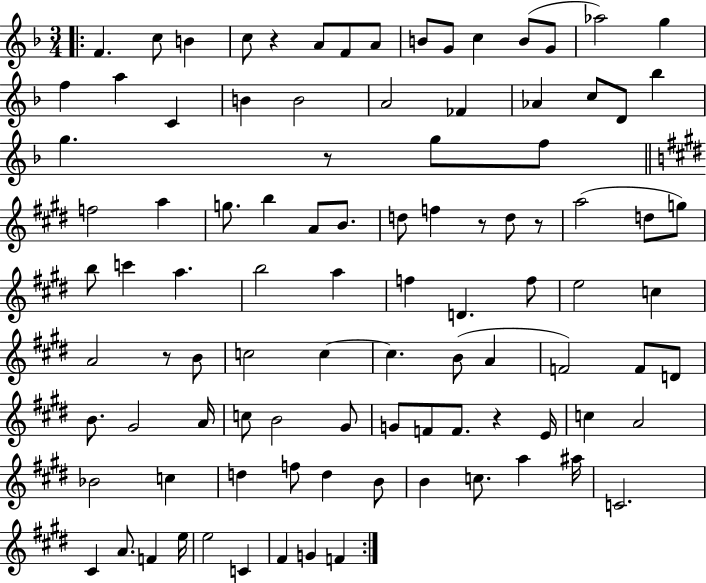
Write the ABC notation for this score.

X:1
T:
M:3/4
L:1/8
K:F
|: F3 c =B2 | c z2 A F A | =B G c2 (=B G | _a4) g2 |
f2 a2 C2 | =B2 =B4 | A4 _F2 | _A2 c D b2 |
g3 z g f ||
K:E
=f4 a2 | =g3/2 b2 A B3/2 | =d =f2 z =d z | (a4 =d =g) |
b =c'2 a3 | b4 a2 | =f2 =D3 =f | e4 =c2 |
A4 z B | =c4 =c2- | =c3 (B A2 | =F4) =F =D |
B3/2 G4 A/2 | =c B4 G | =G =F =F3/2 z2 E/2 | =c2 A4 |
_B4 =c2 | =d2 =f =d2 B | B2 =c3/2 a2 ^a/2 | =C6 |
C2 A3/2 =F2 e/2 | e4 =C2 | F2 =G2 =F2 :|